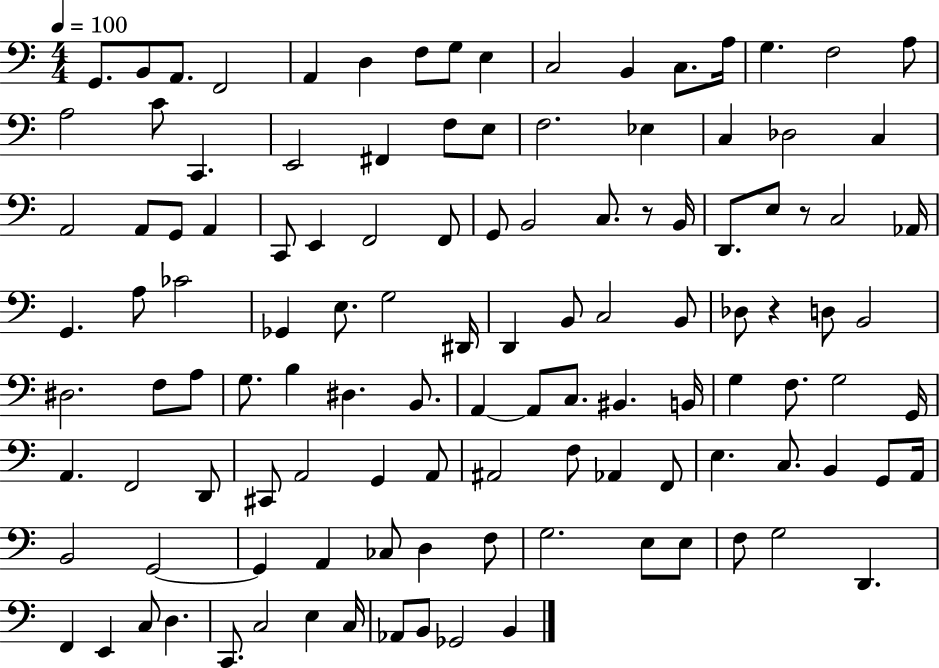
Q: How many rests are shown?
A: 3